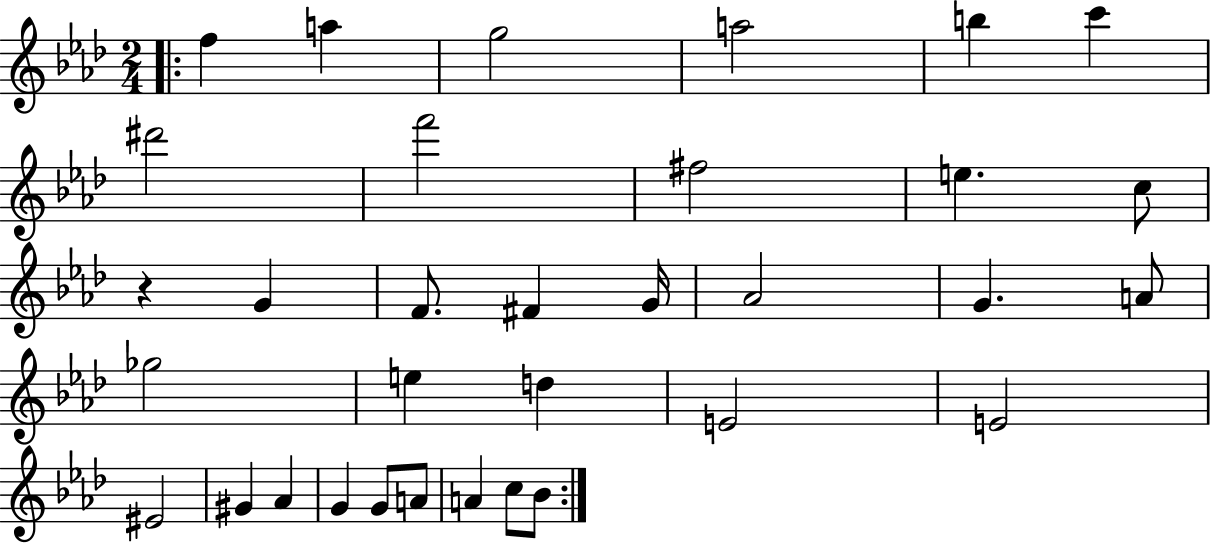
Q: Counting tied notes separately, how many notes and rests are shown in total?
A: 33